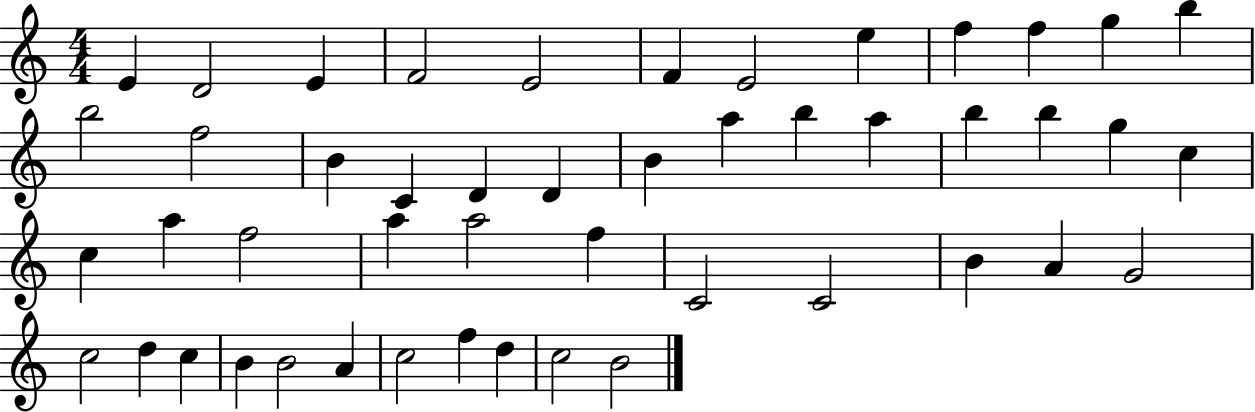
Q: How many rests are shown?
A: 0